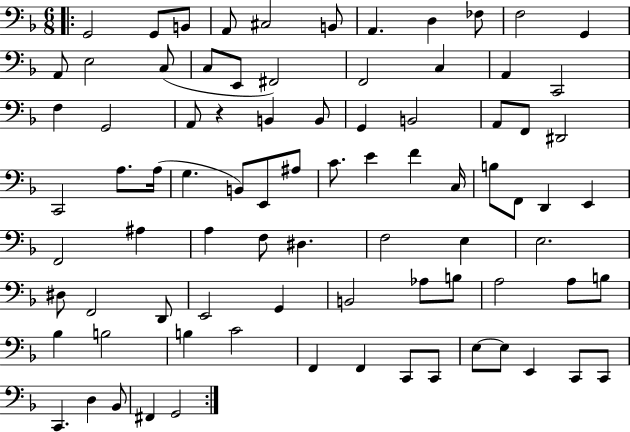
G2/h G2/e B2/e A2/e C#3/h B2/e A2/q. D3/q Fb3/e F3/h G2/q A2/e E3/h C3/e C3/e E2/e F#2/h F2/h C3/q A2/q C2/h F3/q G2/h A2/e R/q B2/q B2/e G2/q B2/h A2/e F2/e D#2/h C2/h A3/e. A3/s G3/q. B2/e E2/e A#3/e C4/e. E4/q F4/q C3/s B3/e F2/e D2/q E2/q F2/h A#3/q A3/q F3/e D#3/q. F3/h E3/q E3/h. D#3/e F2/h D2/e E2/h G2/q B2/h Ab3/e B3/e A3/h A3/e B3/e Bb3/q B3/h B3/q C4/h F2/q F2/q C2/e C2/e E3/e E3/e E2/q C2/e C2/e C2/q. D3/q Bb2/e F#2/q G2/h